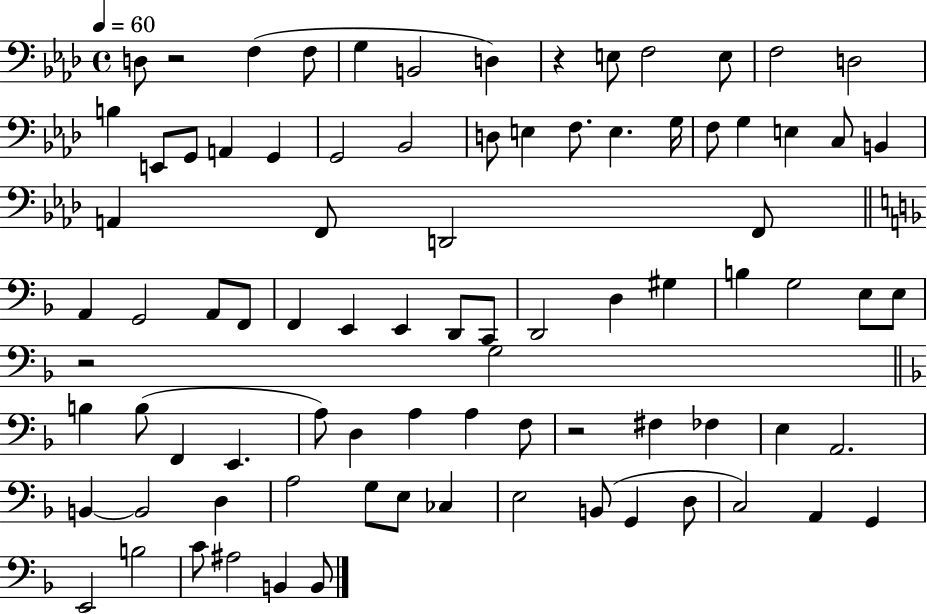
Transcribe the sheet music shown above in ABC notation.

X:1
T:
M:C
L:1/8
Q:1/4=60
K:Ab clef=bass
=D, z4 (F,2 F, | G,2 =B,,4 =D,2) | z2 =E, F,4 =E, | F,4 =D,4 |
=B,2 =E,, G,, =A,,2 G,,2 | G,,4 B,,4 | =D, =E,2 F,3/2 =E,3 G,/2 | F, G,2 =E,2 C, =B,,2 |
=A,,2 F,, =D,,4 F,, ||
K:F clef=bass
A,,2 G,,4 A,, F,, | F,,2 E,,2 E,,2 D,, C,, | D,,4 D,2 ^G,2 | =B,2 G,4 E, E, |
z4 G,4 ||
K:F clef=bass
=B,2 (=B, F,,2 E,,3 | A,) D,2 A,2 A,2 F, | z4 ^F,2 _F,2 | E,2 A,,6 |
=B,,2- =B,,4 D,2 | A,4 G, E, _C,2 | E,4 (=B,, G,,2 D, | C,4) A,,2 G,,2 |
E,,4 =B,4 | C ^A,4 =B,,2 =B,, |]